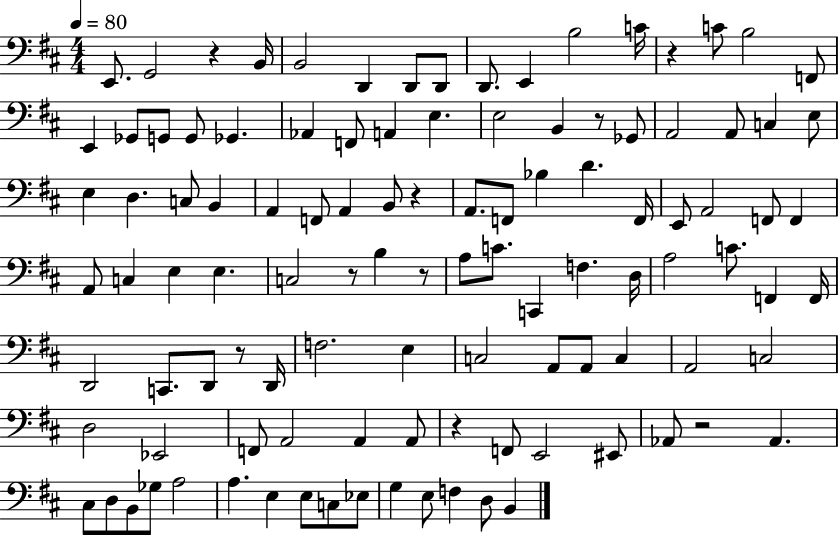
{
  \clef bass
  \numericTimeSignature
  \time 4/4
  \key d \major
  \tempo 4 = 80
  e,8. g,2 r4 b,16 | b,2 d,4 d,8 d,8 | d,8. e,4 b2 c'16 | r4 c'8 b2 f,8 | \break e,4 ges,8 g,8 g,8 ges,4. | aes,4 f,8 a,4 e4. | e2 b,4 r8 ges,8 | a,2 a,8 c4 e8 | \break e4 d4. c8 b,4 | a,4 f,8 a,4 b,8 r4 | a,8. f,8 bes4 d'4. f,16 | e,8 a,2 f,8 f,4 | \break a,8 c4 e4 e4. | c2 r8 b4 r8 | a8 c'8. c,4 f4. d16 | a2 c'8. f,4 f,16 | \break d,2 c,8. d,8 r8 d,16 | f2. e4 | c2 a,8 a,8 c4 | a,2 c2 | \break d2 ees,2 | f,8 a,2 a,4 a,8 | r4 f,8 e,2 eis,8 | aes,8 r2 aes,4. | \break cis8 d8 b,8 ges8 a2 | a4. e4 e8 c8 ees8 | g4 e8 f4 d8 b,4 | \bar "|."
}